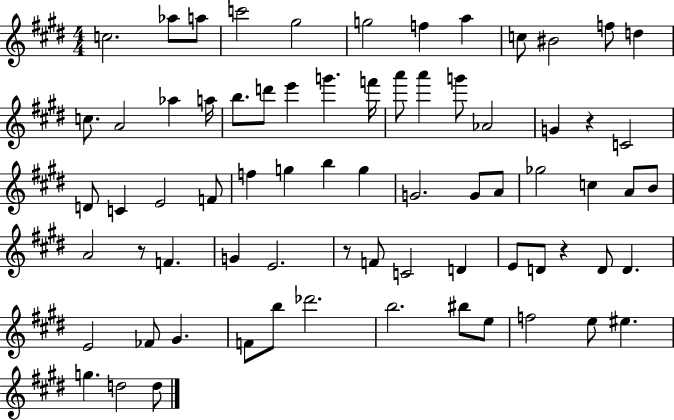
C5/h. Ab5/e A5/e C6/h G#5/h G5/h F5/q A5/q C5/e B#4/h F5/e D5/q C5/e. A4/h Ab5/q A5/s B5/e. D6/e E6/q G6/q. F6/s A6/e A6/q G6/e Ab4/h G4/q R/q C4/h D4/e C4/q E4/h F4/e F5/q G5/q B5/q G5/q G4/h. G4/e A4/e Gb5/h C5/q A4/e B4/e A4/h R/e F4/q. G4/q E4/h. R/e F4/e C4/h D4/q E4/e D4/e R/q D4/e D4/q. E4/h Fb4/e G#4/q. F4/e B5/e Db6/h. B5/h. B#5/e E5/e F5/h E5/e E#5/q. G5/q. D5/h D5/e